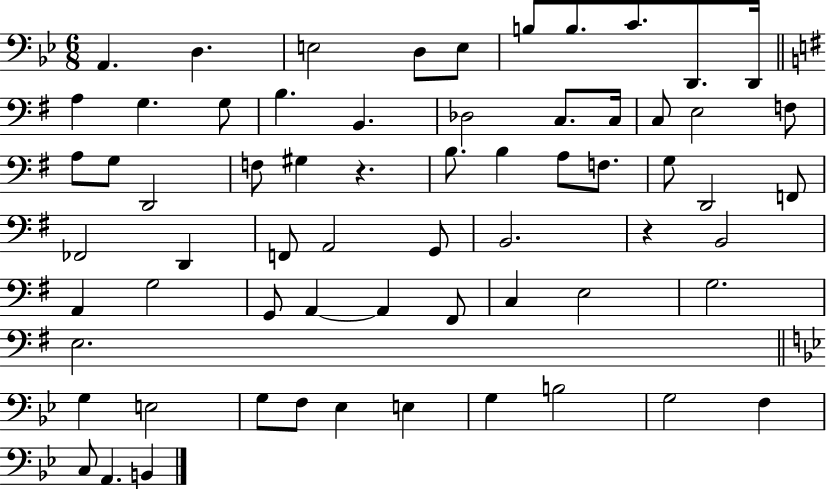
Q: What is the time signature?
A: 6/8